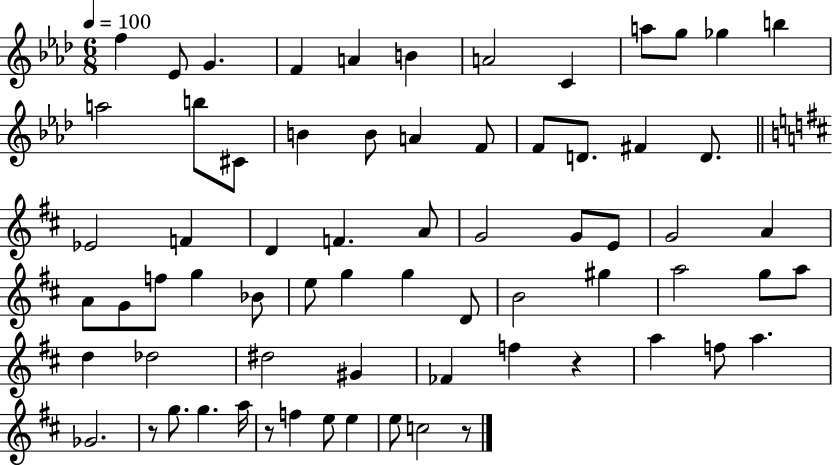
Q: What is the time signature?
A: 6/8